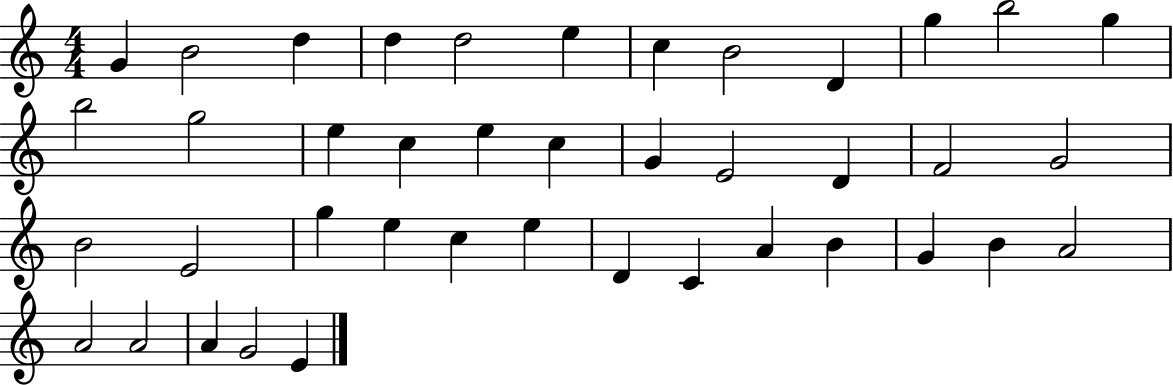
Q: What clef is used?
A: treble